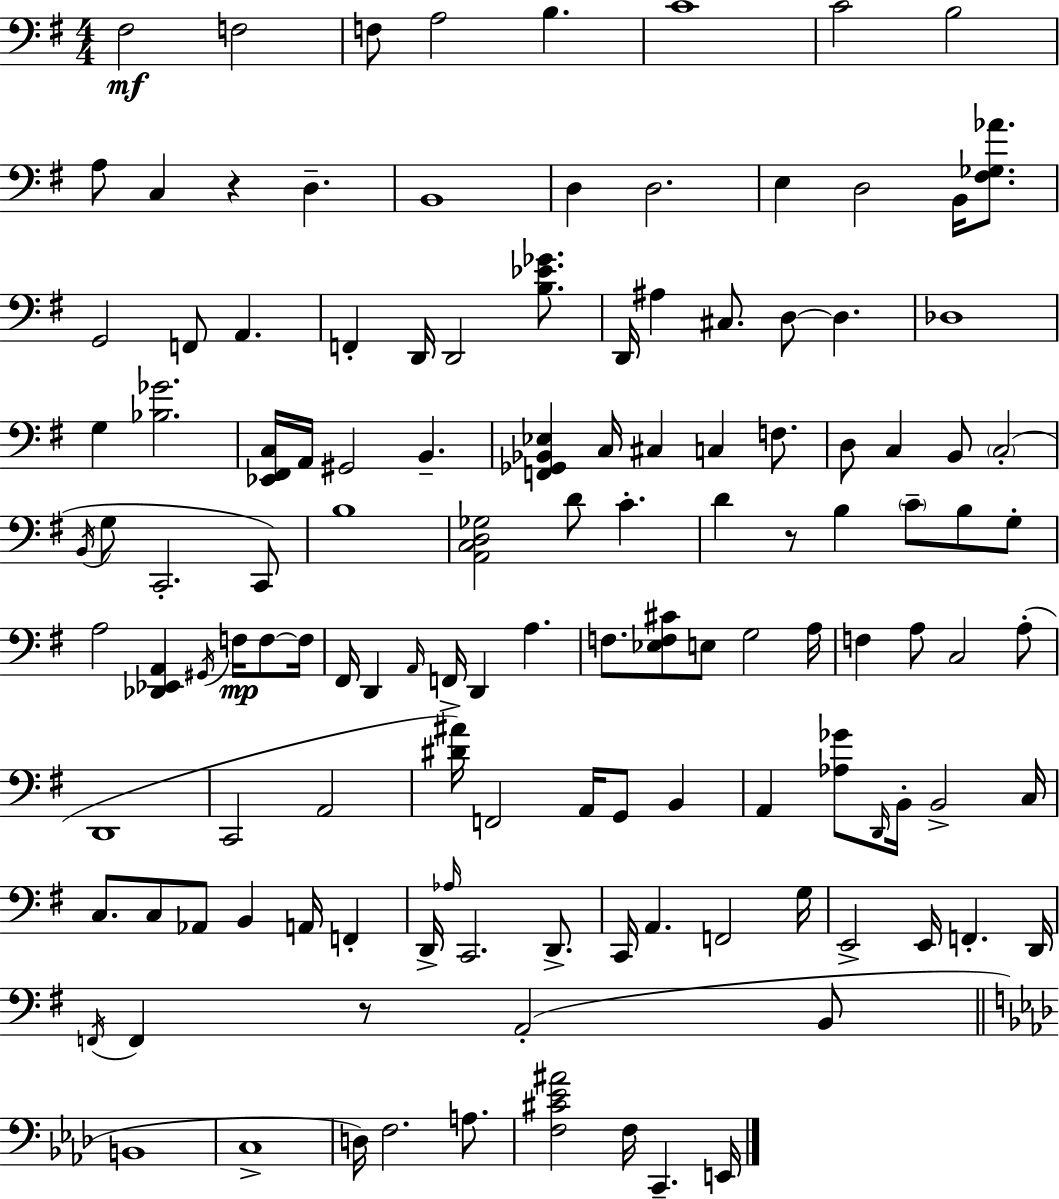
{
  \clef bass
  \numericTimeSignature
  \time 4/4
  \key g \major
  fis2\mf f2 | f8 a2 b4. | c'1 | c'2 b2 | \break a8 c4 r4 d4.-- | b,1 | d4 d2. | e4 d2 b,16 <fis ges aes'>8. | \break g,2 f,8 a,4. | f,4-. d,16 d,2 <b ees' ges'>8. | d,16 ais4 cis8. d8~ d4. | des1 | \break g4 <bes ges'>2. | <ees, fis, c>16 a,16 gis,2 b,4.-- | <f, ges, bes, ees>4 c16 cis4 c4 f8. | d8 c4 b,8 \parenthesize c2-.( | \break \acciaccatura { b,16 } g8 c,2.-. c,8) | b1 | <a, c d ges>2 d'8 c'4.-. | d'4 r8 b4 \parenthesize c'8-- b8 g8-. | \break a2 <des, ees, a,>4 \acciaccatura { gis,16 } f16\mp f8~ f16 | fis,16 d,4 \grace { a,16 } f,16-> d,4 a4. | f8. <ees f cis'>8 e8 g2 a16 | f4 a8 c2 a8-.( | \break d,1 | c,2 a,2 | <dis' ais'>16) f,2 a,16 g,8 b,4 | a,4 <aes ges'>8 \grace { d,16 } b,16-. b,2-> c16 | \break c8. c8 aes,8 b,4 a,16 f,4-. | d,16-> \grace { aes16 } c,2. d,8.-> | c,16 a,4. f,2 g16 | e,2-> e,16 f,4.-. d,16 | \break \acciaccatura { f,16 } f,4 r8 a,2-.( b,8 | \bar "||" \break \key aes \major b,1 | c1-> | d16) f2. a8. | <f cis' ees' ais'>2 f16 c,4.-- e,16 | \break \bar "|."
}